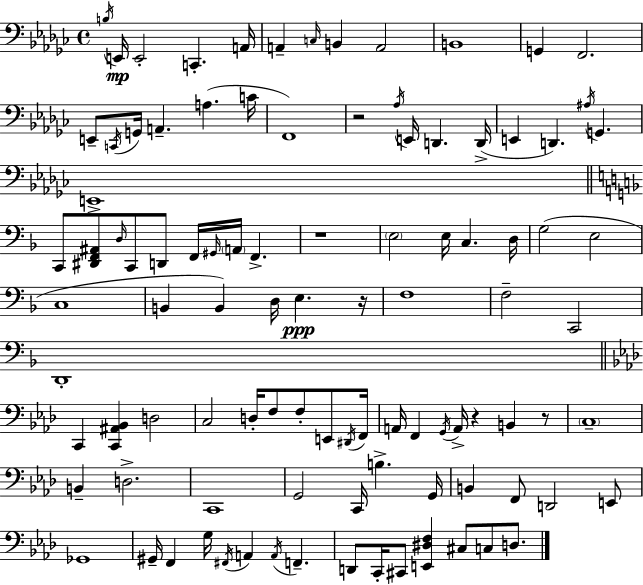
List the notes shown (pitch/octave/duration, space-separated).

{B3/s} E2/s E2/h C2/q. A2/s A2/q {C3/s} B2/q A2/h B2/w G2/q F2/h. E2/e {C2/s} G2/s A2/q. A3/q. C4/s F2/w R/h {Ab3/s} E2/s D2/q. D2/s E2/q D2/q. {A#3/s} G2/q. E2/w C2/e [D#2,F2,A#2]/e {D3/s} C2/e D2/e F2/s {G#2/s} A2/s F2/q. R/w E3/h E3/s C3/q. D3/s G3/h E3/h C3/w B2/q B2/q D3/s E3/q. R/s F3/w F3/h C2/h D2/w C2/q [C2,A#2,Bb2]/q D3/h C3/h D3/s F3/e F3/e E2/e {D#2/s} F2/s A2/s F2/q {G2/s} A2/s R/q B2/q R/e C3/w B2/q D3/h. C2/w G2/h C2/s B3/q. G2/s B2/q F2/e D2/h E2/e Gb2/w G#2/s F2/q G3/s {F#2/s} A2/q {A2/s} F2/q. D2/e C2/s C#2/e [E2,D#3,F3]/q C#3/e C3/e D3/e.